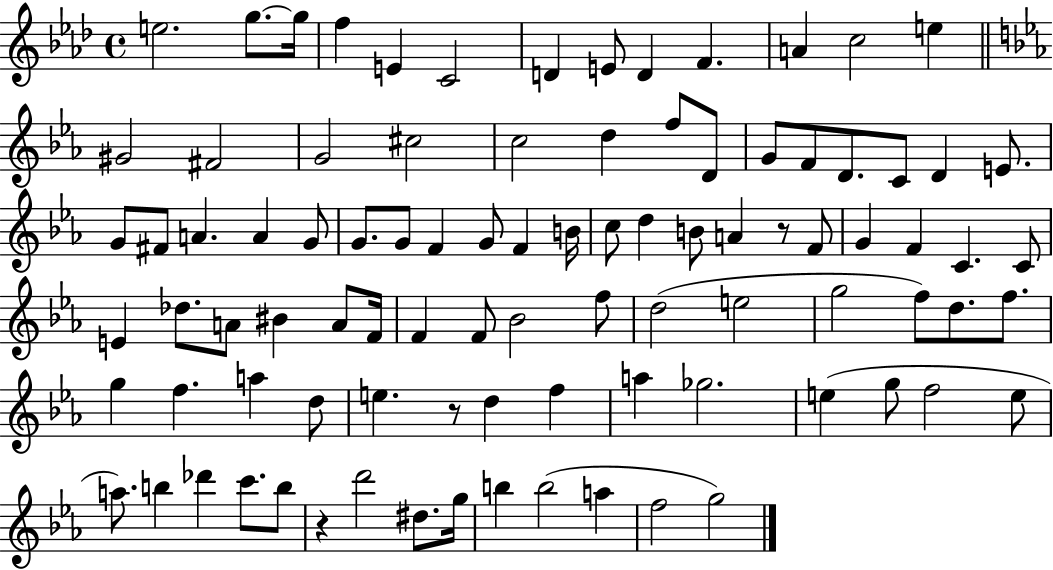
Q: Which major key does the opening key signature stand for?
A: Ab major